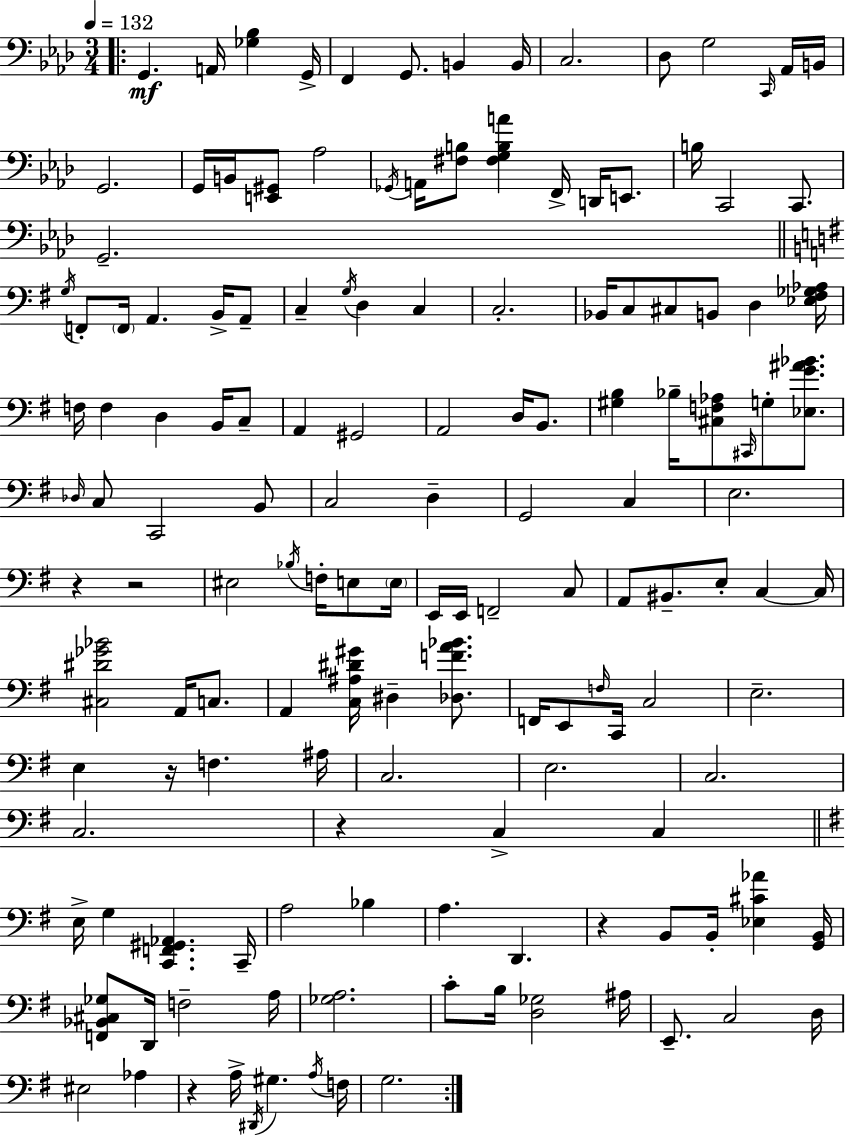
{
  \clef bass
  \numericTimeSignature
  \time 3/4
  \key f \minor
  \tempo 4 = 132
  \repeat volta 2 { \bar ".|:" g,4.\mf a,16 <ges bes>4 g,16-> | f,4 g,8. b,4 b,16 | c2. | des8 g2 \grace { c,16 } aes,16 b,16 | \break g,2. | g,16 b,16 <e, gis,>8 aes2 | \acciaccatura { ges,16 } a,16 <fis b>8 <fis g b a'>4 f,16-> d,16 e,8. | b16 c,2 c,8. | \break g,2.-- | \bar "||" \break \key g \major \acciaccatura { g16 } f,8-. \parenthesize f,16 a,4. b,16-> a,8-- | c4-- \acciaccatura { g16 } d4 c4 | c2.-. | bes,16 c8 cis8 b,8 d4 <ees fis ges aes>16 | \break f16 f4 d4 b,16 c8-- | a,4 gis,2 | a,2 d16 b,8. | <gis b>4 bes16-- <cis f aes>8 \grace { cis,16 } g8-. <ees g' ais' bes'>8. | \break \grace { des16 } c8 c,2 b,8 | c2 d4-- | g,2 c4 | e2. | \break r4 r2 | eis2 \acciaccatura { bes16 } f16-. e8 \parenthesize e16 | e,16 e,16 f,2-- c8 | a,8 bis,8.-- e8-. c4~ c16 | \break <cis dis' ges' bes'>2 a,16 c8. | a,4 <c ais dis' gis'>16 dis4-- <des f' a' bes'>8. | f,16 e,8 \grace { f16 } c,16 c2 | e2.-- | \break e4 r16 f4. ais16 | c2. | e2. | c2. | \break c2. | r4 c4-> c4 | \bar "||" \break \key g \major e16-> g4 <c, f, gis, aes,>4. c,16-- | a2 bes4 | a4. d,4. | r4 b,8 b,16-. <ees cis' aes'>4 <g, b,>16 | \break <f, bes, cis ges>8 d,16 f2-- a16 | <ges a>2. | c'8-. b16 <d ges>2 ais16 | e,8.-- c2 d16 | \break eis2 aes4 | r4 a16-> \acciaccatura { dis,16 } gis4. \acciaccatura { a16 } f16 | g2. | }
}